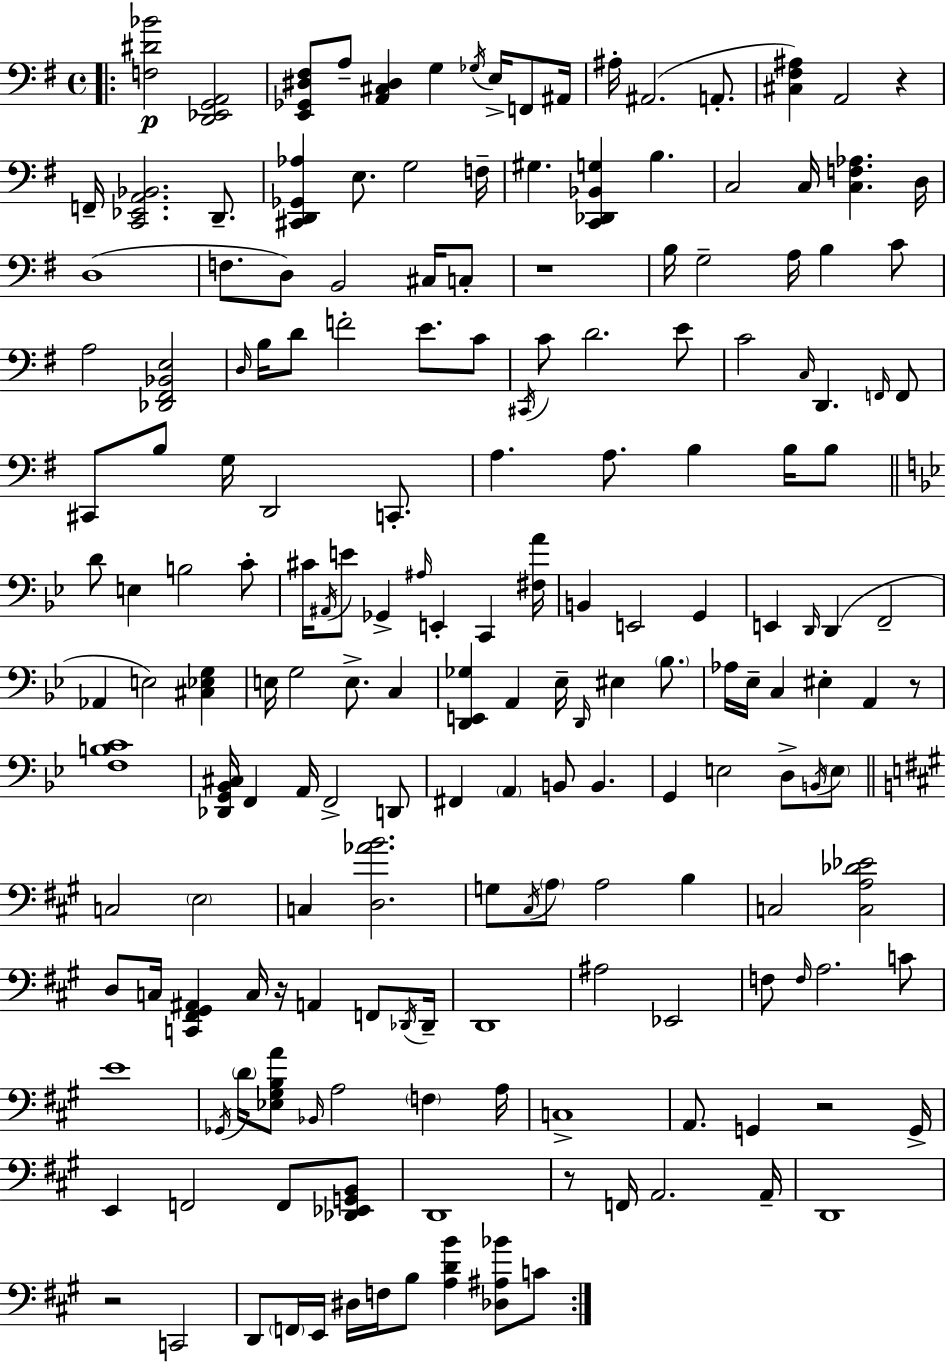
[F3,D#4,Bb4]/h [D2,Eb2,G2,A2]/h [E2,Gb2,D#3,F#3]/e A3/e [A2,C#3,D#3]/q G3/q {Gb3/s} E3/s F2/e A#2/s A#3/s A#2/h. A2/e. [C#3,F#3,A#3]/q A2/h R/q F2/s [C2,Eb2,A2,Bb2]/h. D2/e. [C#2,D2,Gb2,Ab3]/q E3/e. G3/h F3/s G#3/q. [C2,Db2,Bb2,G3]/q B3/q. C3/h C3/s [C3,F3,Ab3]/q. D3/s D3/w F3/e. D3/e B2/h C#3/s C3/e R/w B3/s G3/h A3/s B3/q C4/e A3/h [Db2,F#2,Bb2,E3]/h {D3/s} B3/s D4/e F4/h E4/e. C4/e {C#2/s} C4/e D4/h. E4/e C4/h {C3/s} D2/q. {F2/s} F2/e C#2/e B3/e G3/s D2/h C2/e. A3/q. A3/e. B3/q B3/s B3/e D4/e E3/q B3/h C4/e C#4/s {A#2/s} E4/e Gb2/q {A#3/s} E2/q C2/q [F#3,A4]/s B2/q E2/h G2/q E2/q {D2/s} D2/q F2/h Ab2/q E3/h [C#3,Eb3,G3]/q E3/s G3/h E3/e. C3/q [D2,E2,Gb3]/q A2/q Eb3/s {D2/s} E#3/q Bb3/e. Ab3/s Eb3/s C3/q E#3/q A2/q R/e [F3,B3,C4]/w [Db2,G2,Bb2,C#3]/s F2/q A2/s F2/h D2/e F#2/q A2/q B2/e B2/q. G2/q E3/h D3/e {B2/s} E3/e C3/h E3/h C3/q [D3,Ab4,B4]/h. G3/e {C#3/s} A3/e A3/h B3/q C3/h [C3,A3,Db4,Eb4]/h D3/e C3/s [C2,F#2,G#2,A#2]/q C3/s R/s A2/q F2/e {Db2/s} Db2/s D2/w A#3/h Eb2/h F3/e {F3/s} A3/h. C4/e E4/w {Gb2/s} D4/s [Eb3,G#3,B3,A4]/e {Bb2/s} A3/h F3/q A3/s C3/w A2/e. G2/q R/h G2/s E2/q F2/h F2/e [Db2,Eb2,G2,B2]/e D2/w R/e F2/s A2/h. A2/s D2/w R/h C2/h D2/e F2/s E2/s D#3/s F3/s B3/e [A3,D4,B4]/q [Db3,A#3,Bb4]/e C4/e